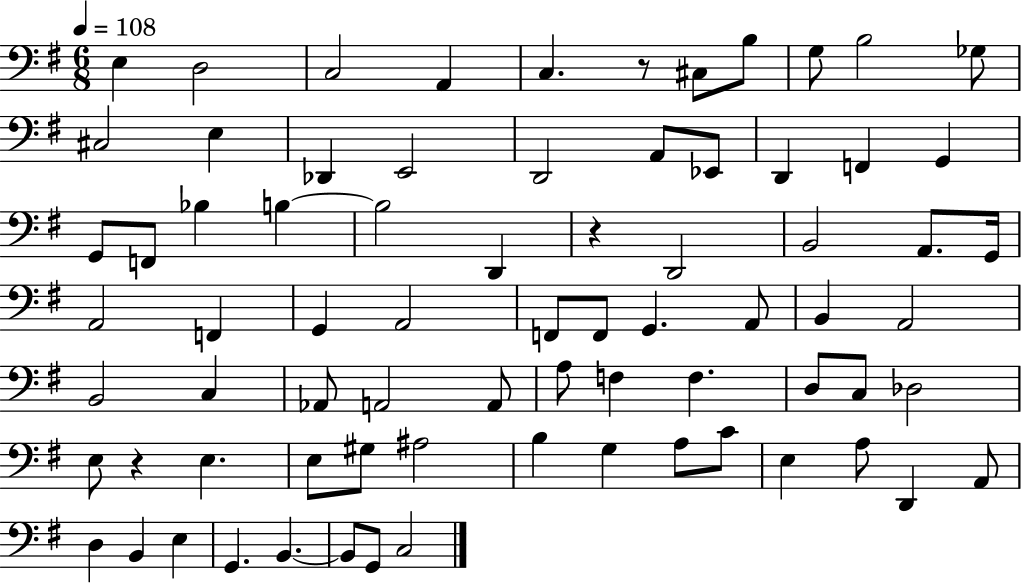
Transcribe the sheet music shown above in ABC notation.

X:1
T:
M:6/8
L:1/8
Q:1/4=108
K:G clef=bass
E,2 D,4 | C,4 A,,2 | C,3 z ^C, B, | G, B,4 _G, |
^C,4 E,2 | _D,,2 E,,4 | D,,4 A,, _E,, | D,,2 =F,,2 G,,2 |
G,, =F,, _B,2 =B,2- | B,4 D,,2 | z2 D,,4 | B,,4 A,,3/2 G,,/2 |
A,,4 =F,,2 | G,,2 A,,4 | =F,, =F,, G,,3 A,, | B,,2 A,,4 |
B,,4 C,2 | _A,, =A,,4 =A,, | A, =F,2 =F,3 | D, C, _D,4 |
E, z2 E,3 | E, ^G, ^A,4 | B,2 G,2 A, C | E,2 A, D,,2 A,, |
D,2 B,,2 E,2 | G,,3 B,,3- | B,, G,, C,4 |]